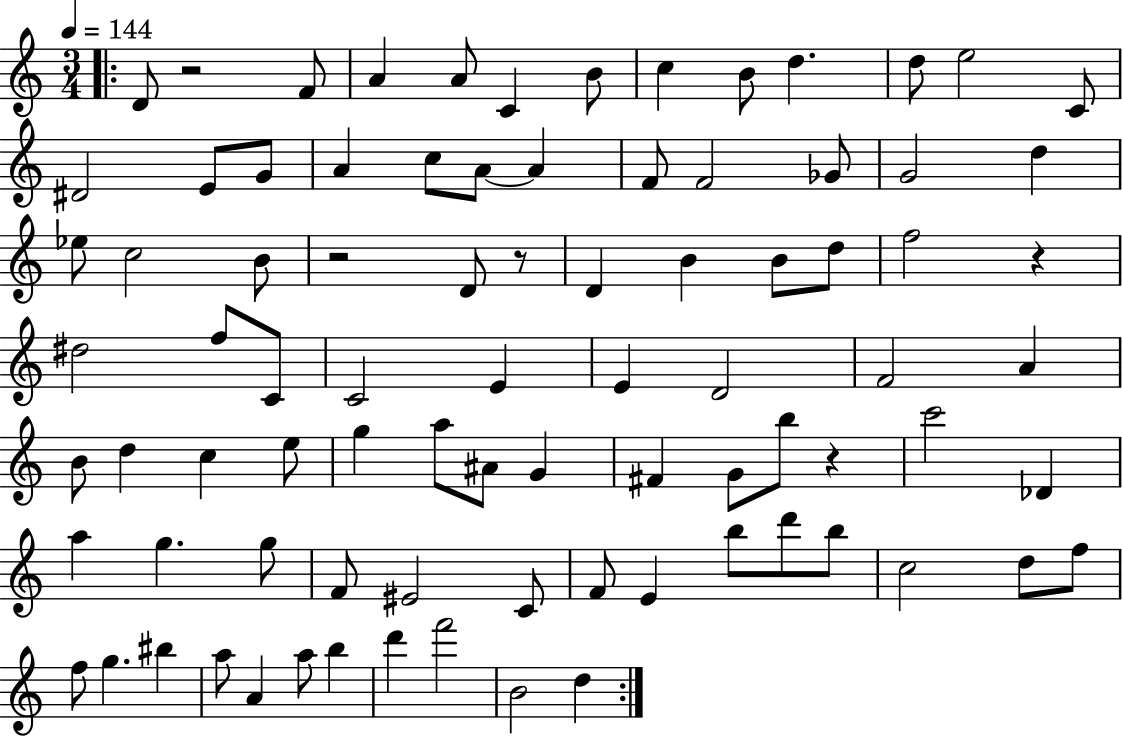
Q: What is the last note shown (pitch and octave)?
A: D5